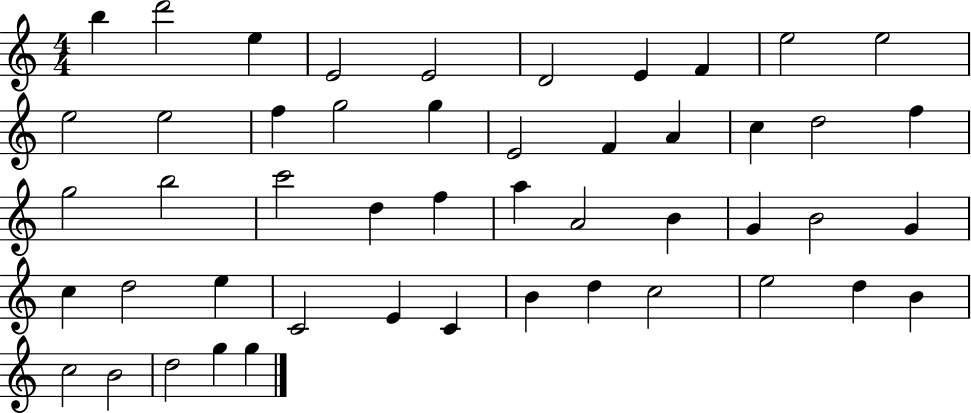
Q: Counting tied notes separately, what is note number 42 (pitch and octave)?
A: E5